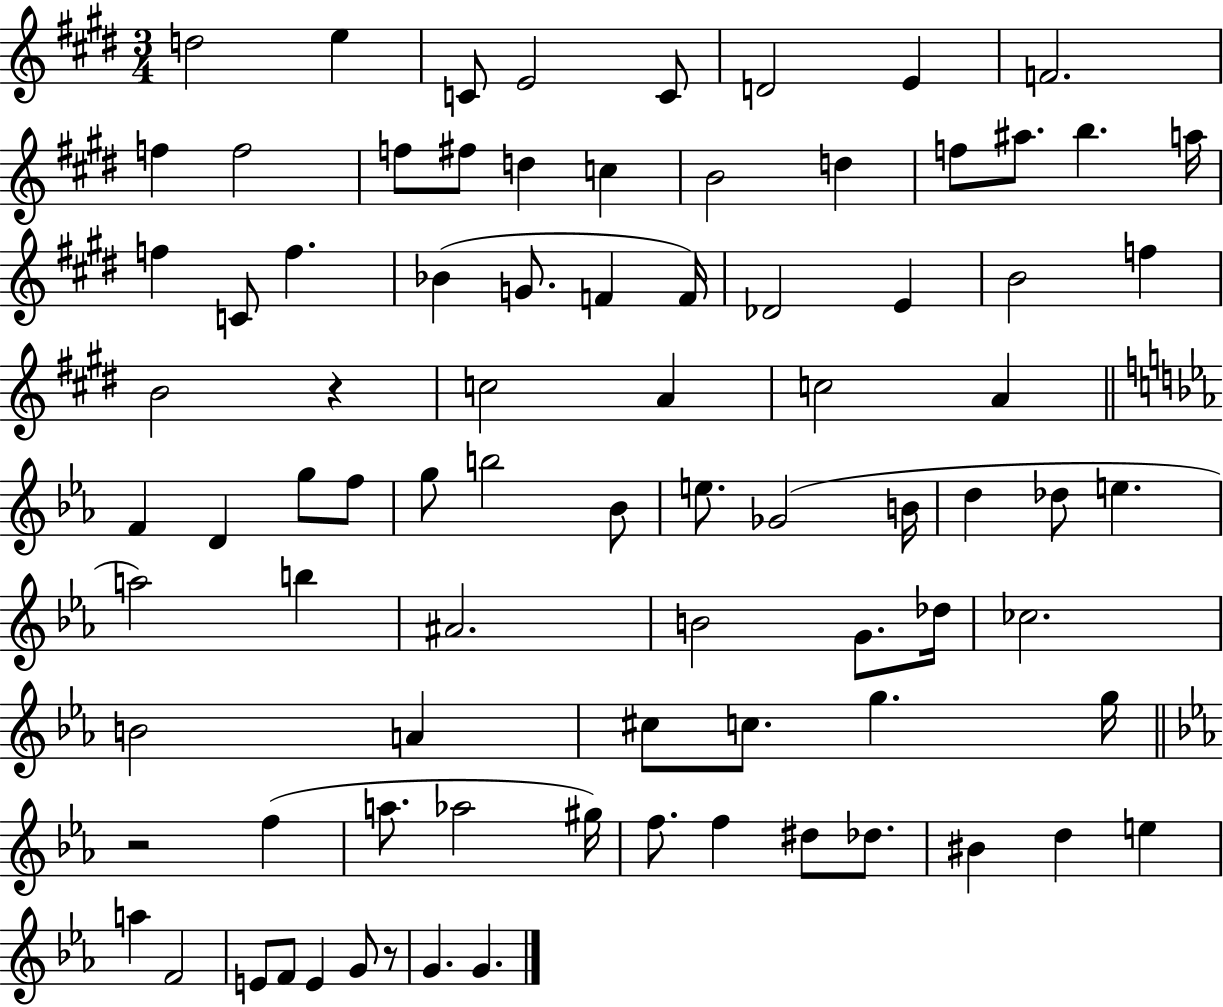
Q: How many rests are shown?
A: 3